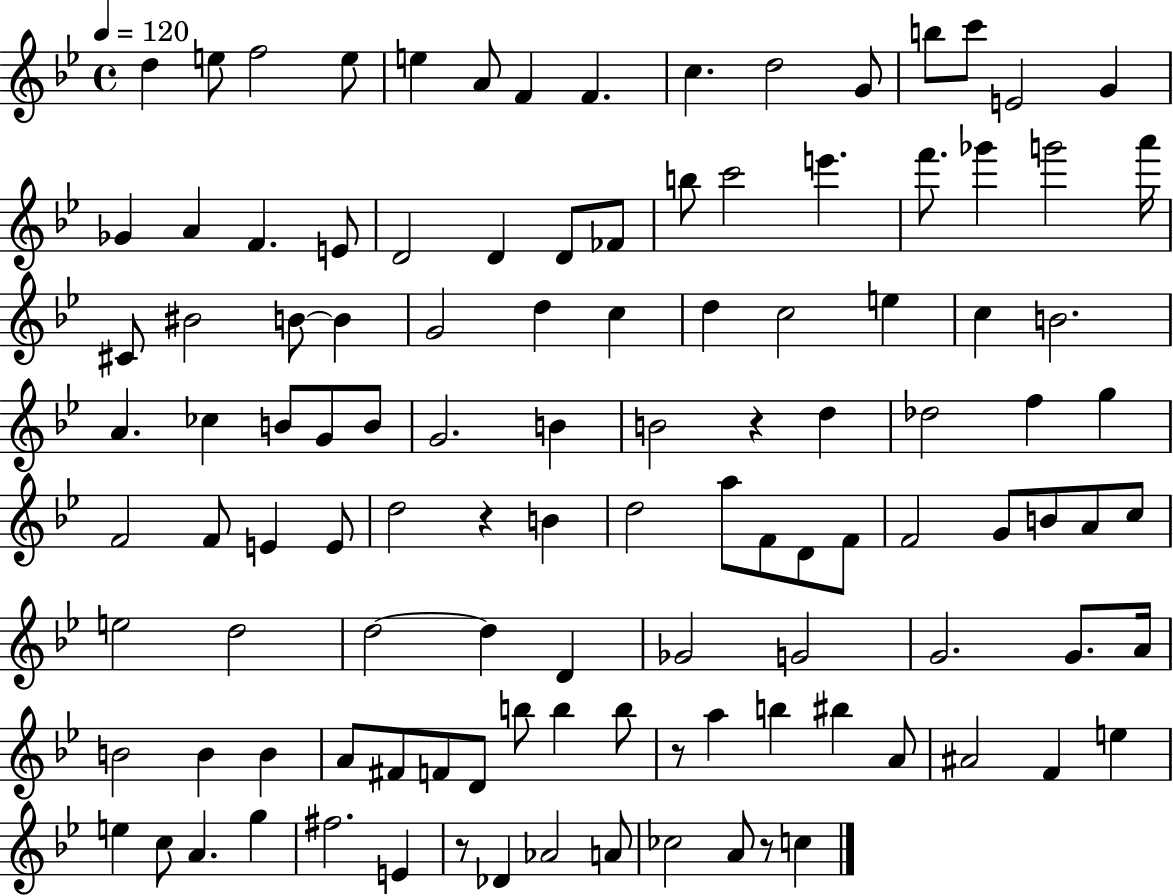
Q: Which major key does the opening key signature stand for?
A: Bb major